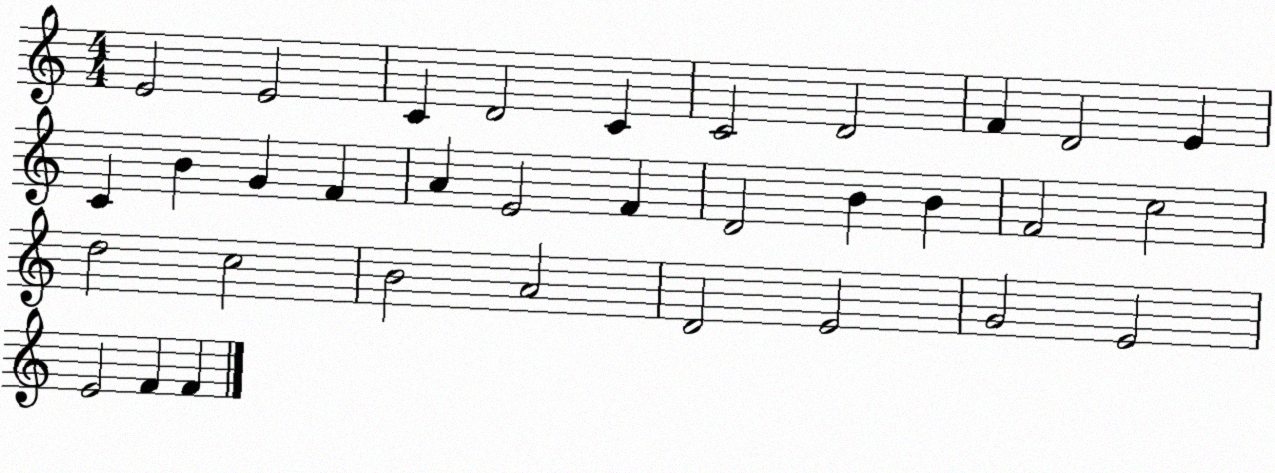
X:1
T:
M:4/4
L:1/8
K:C
E4 E4 | C2 D4 C2 | C4 D4 | F2 D4 E2 |
C2 B2 G2 F2 | A2 E4 F2 | D4 B2 B2 | F4 c4 |
d4 c4 | B4 A4 | D4 E4 | G4 E4 |
E4 F2 F2 |]